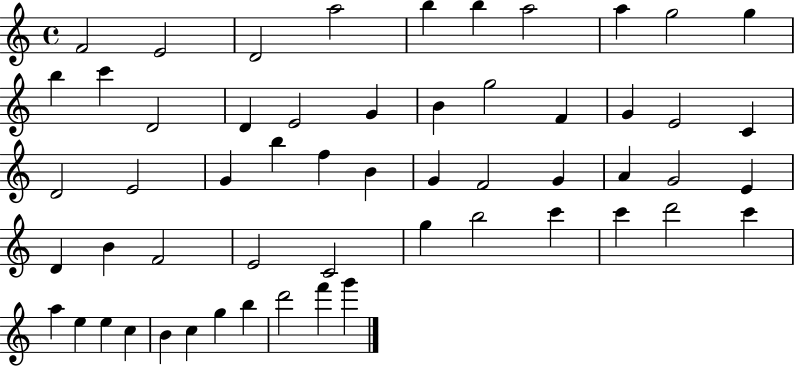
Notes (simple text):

F4/h E4/h D4/h A5/h B5/q B5/q A5/h A5/q G5/h G5/q B5/q C6/q D4/h D4/q E4/h G4/q B4/q G5/h F4/q G4/q E4/h C4/q D4/h E4/h G4/q B5/q F5/q B4/q G4/q F4/h G4/q A4/q G4/h E4/q D4/q B4/q F4/h E4/h C4/h G5/q B5/h C6/q C6/q D6/h C6/q A5/q E5/q E5/q C5/q B4/q C5/q G5/q B5/q D6/h F6/q G6/q